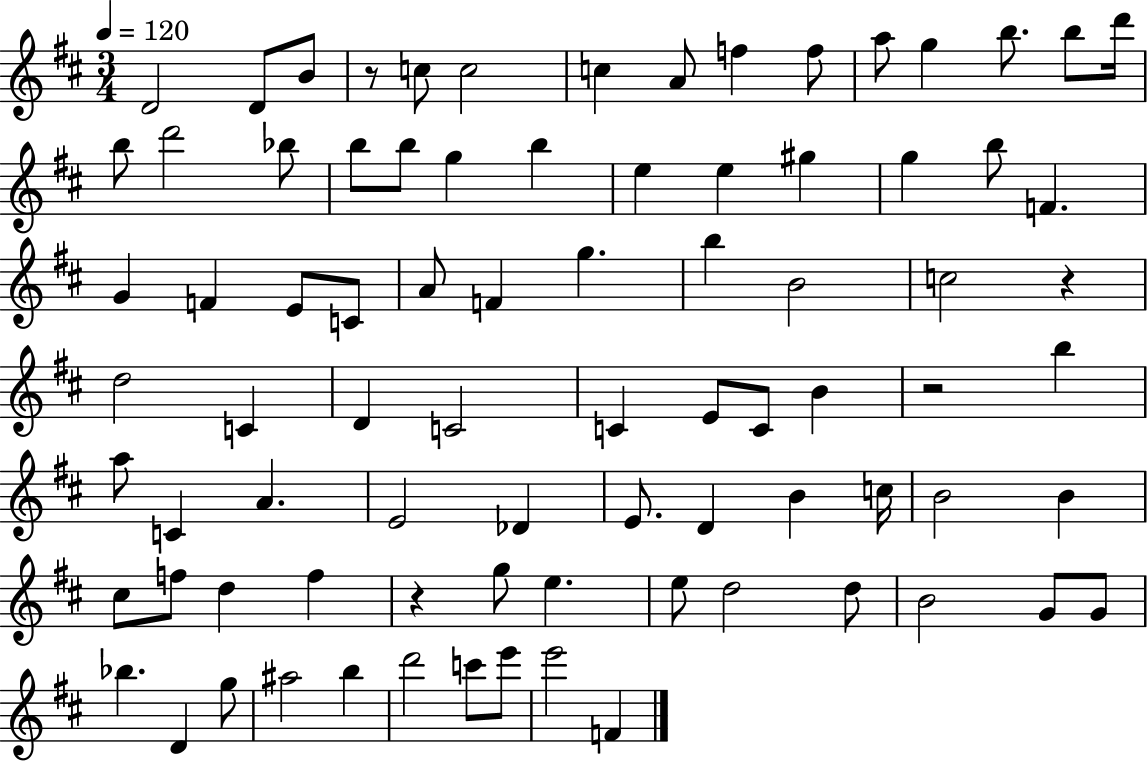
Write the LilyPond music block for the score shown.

{
  \clef treble
  \numericTimeSignature
  \time 3/4
  \key d \major
  \tempo 4 = 120
  d'2 d'8 b'8 | r8 c''8 c''2 | c''4 a'8 f''4 f''8 | a''8 g''4 b''8. b''8 d'''16 | \break b''8 d'''2 bes''8 | b''8 b''8 g''4 b''4 | e''4 e''4 gis''4 | g''4 b''8 f'4. | \break g'4 f'4 e'8 c'8 | a'8 f'4 g''4. | b''4 b'2 | c''2 r4 | \break d''2 c'4 | d'4 c'2 | c'4 e'8 c'8 b'4 | r2 b''4 | \break a''8 c'4 a'4. | e'2 des'4 | e'8. d'4 b'4 c''16 | b'2 b'4 | \break cis''8 f''8 d''4 f''4 | r4 g''8 e''4. | e''8 d''2 d''8 | b'2 g'8 g'8 | \break bes''4. d'4 g''8 | ais''2 b''4 | d'''2 c'''8 e'''8 | e'''2 f'4 | \break \bar "|."
}